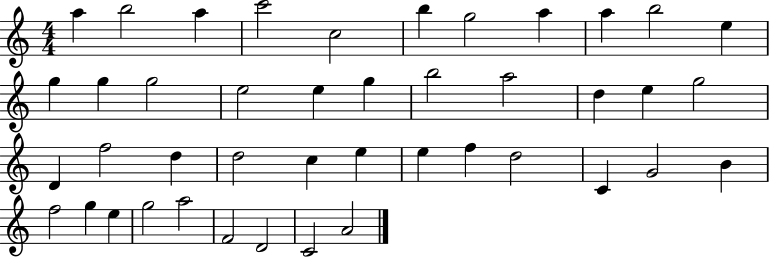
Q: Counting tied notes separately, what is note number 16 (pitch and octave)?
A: E5